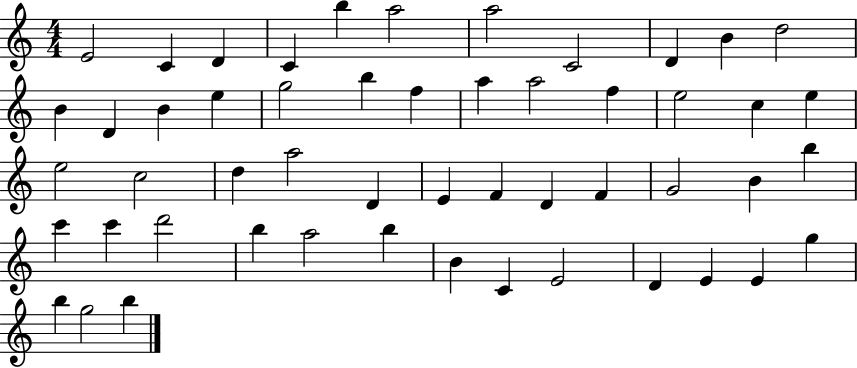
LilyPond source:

{
  \clef treble
  \numericTimeSignature
  \time 4/4
  \key c \major
  e'2 c'4 d'4 | c'4 b''4 a''2 | a''2 c'2 | d'4 b'4 d''2 | \break b'4 d'4 b'4 e''4 | g''2 b''4 f''4 | a''4 a''2 f''4 | e''2 c''4 e''4 | \break e''2 c''2 | d''4 a''2 d'4 | e'4 f'4 d'4 f'4 | g'2 b'4 b''4 | \break c'''4 c'''4 d'''2 | b''4 a''2 b''4 | b'4 c'4 e'2 | d'4 e'4 e'4 g''4 | \break b''4 g''2 b''4 | \bar "|."
}